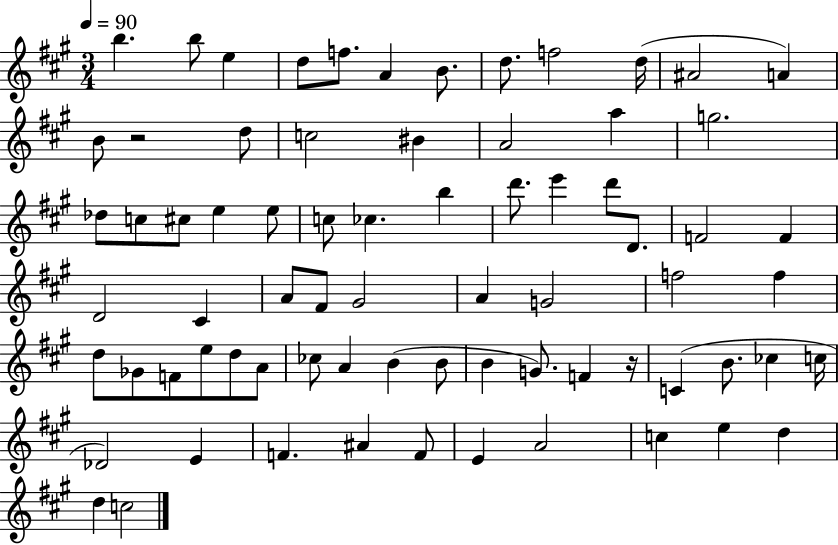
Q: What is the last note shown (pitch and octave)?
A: C5